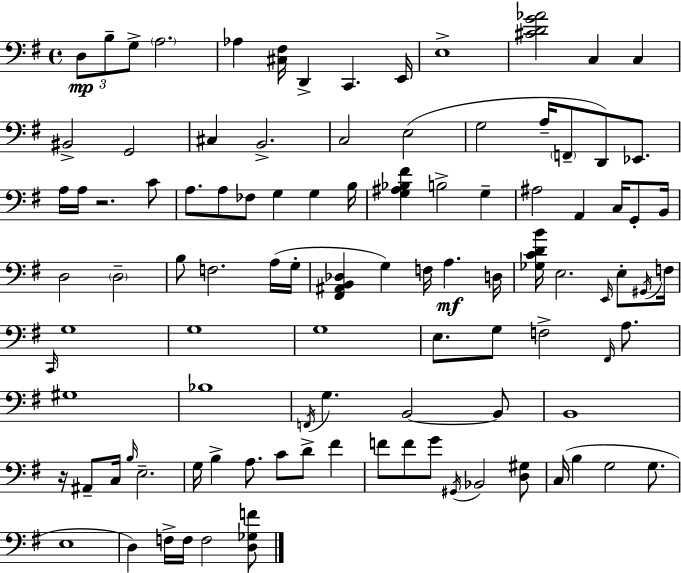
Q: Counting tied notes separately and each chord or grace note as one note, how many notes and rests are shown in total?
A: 102